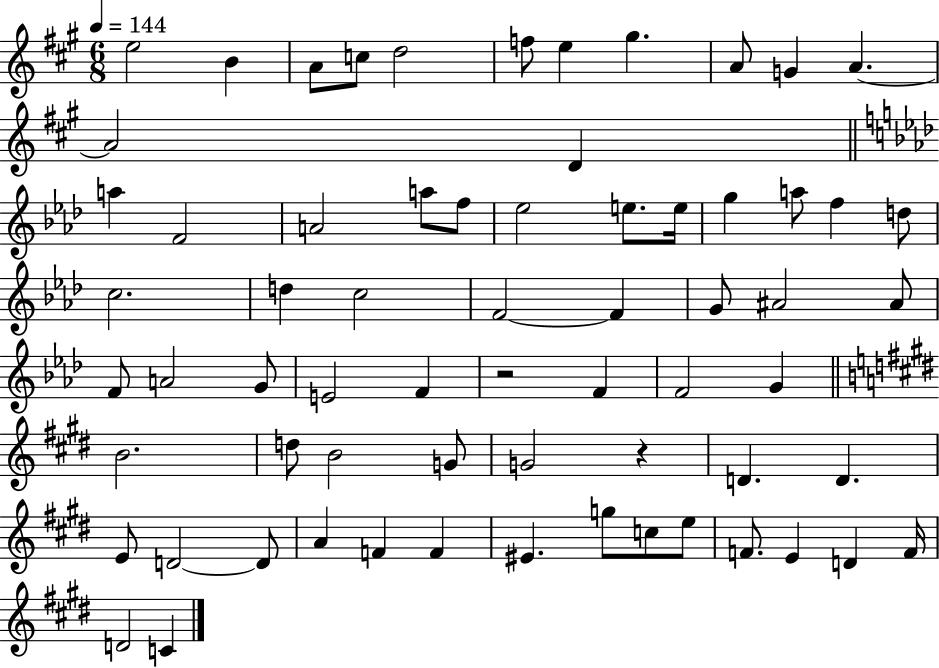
X:1
T:
M:6/8
L:1/8
Q:1/4=144
K:A
e4 B2 | A =c d4 | =f e2 g3 | A =G2 A3- |
A4 D2 ||
K:Ab
=a2 F4 | =A4 =a f | e4 =e3/2 =e/2 | g2 =a f2 =d |
c6 | =d2 c4 | F4- F2 | G ^A4 ^A |
F =A4 G | =E4 F2 | z4 F2 | F4 G2 ||
K:E
B6 | =d B4 =G | =G4 z2 | =D3 =D3 |
E =D4- =D | A2 =F2 =F2 | ^E3 =g =c =e | =F3/2 E2 =D2 =F/2 |
=D4 =C2 |]